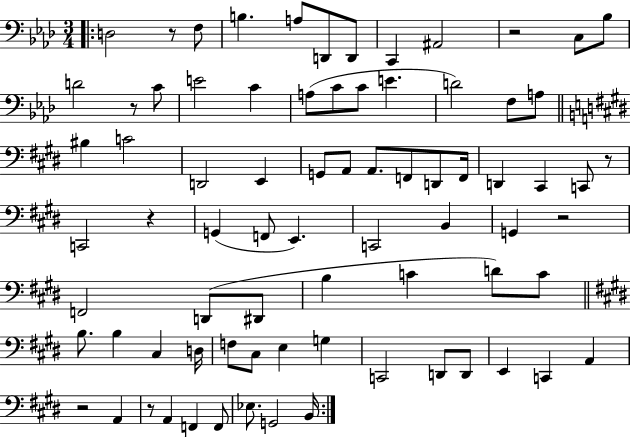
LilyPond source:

{
  \clef bass
  \numericTimeSignature
  \time 3/4
  \key aes \major
  \repeat volta 2 { \bar ".|:" d2 r8 f8 | b4. a8 d,8 d,8 | c,4 ais,2 | r2 c8 bes8 | \break d'2 r8 c'8 | e'2 c'4 | a8( c'8 c'8 e'4. | d'2) f8 a8 | \break \bar "||" \break \key e \major bis4 c'2 | d,2 e,4 | g,8 a,8 a,8. f,8 d,8 f,16 | d,4 cis,4 c,8 r8 | \break c,2 r4 | g,4( f,8 e,4.) | c,2 b,4 | g,4 r2 | \break f,2 d,8( dis,8 | b4 c'4 d'8) c'8 | \bar "||" \break \key e \major b8. b4 cis4 d16 | f8 cis8 e4 g4 | c,2 d,8 d,8 | e,4 c,4 a,4 | \break r2 a,4 | r8 a,4 f,4 f,8 | ees8. g,2 b,16 | }
}